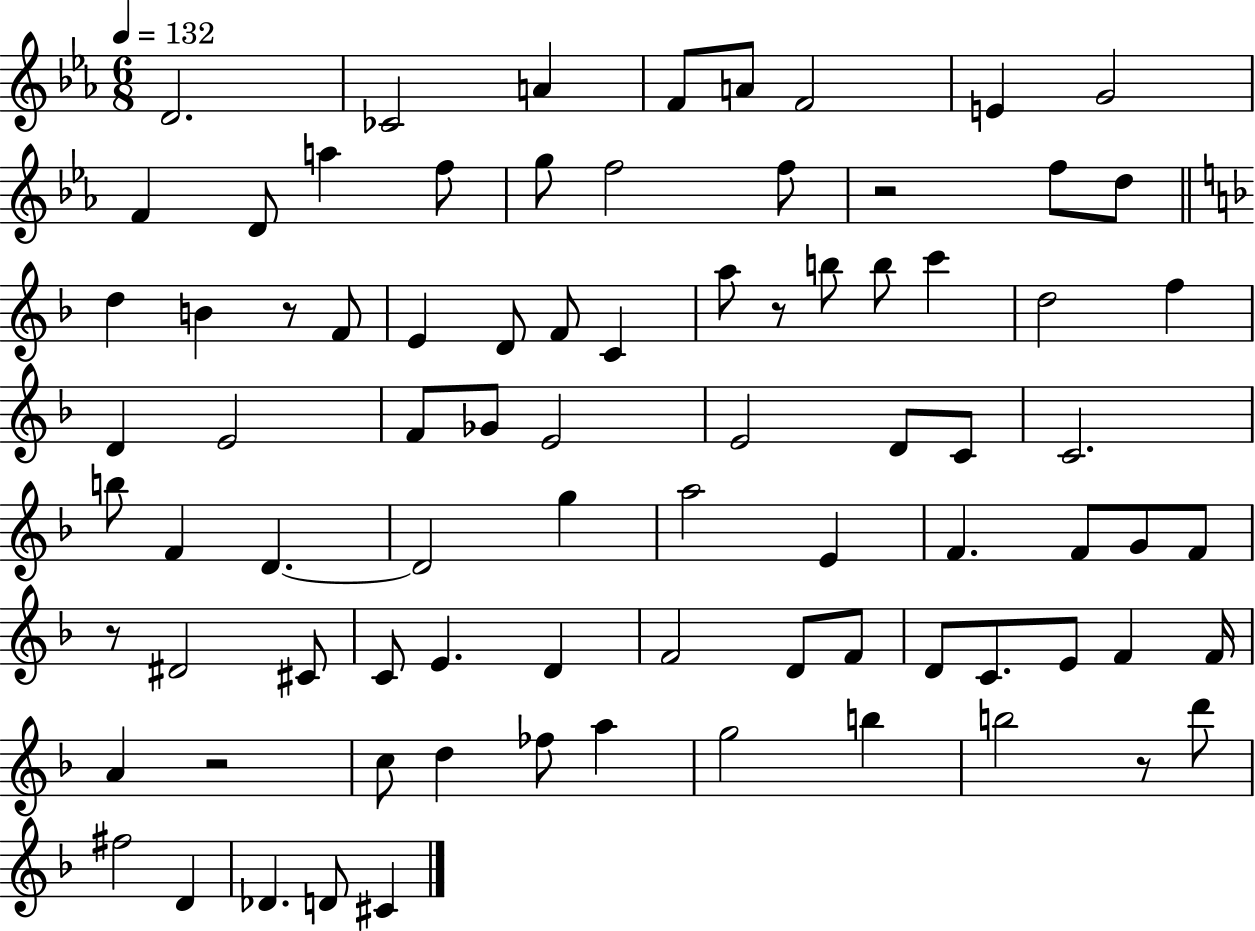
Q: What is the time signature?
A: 6/8